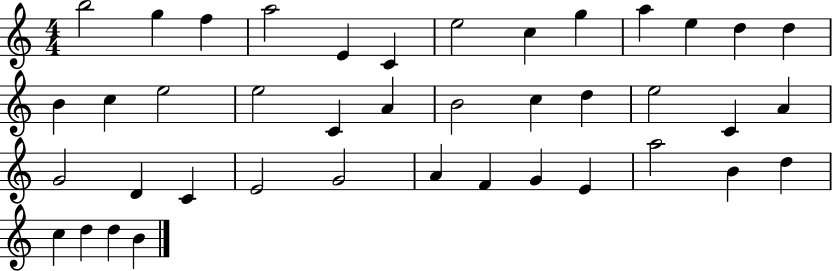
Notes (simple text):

B5/h G5/q F5/q A5/h E4/q C4/q E5/h C5/q G5/q A5/q E5/q D5/q D5/q B4/q C5/q E5/h E5/h C4/q A4/q B4/h C5/q D5/q E5/h C4/q A4/q G4/h D4/q C4/q E4/h G4/h A4/q F4/q G4/q E4/q A5/h B4/q D5/q C5/q D5/q D5/q B4/q